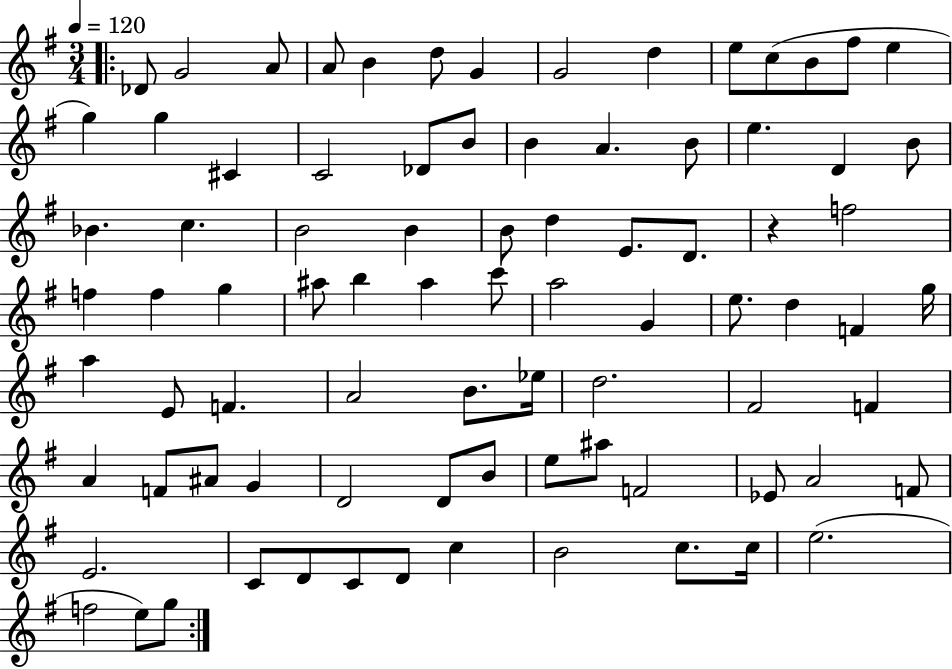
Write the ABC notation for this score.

X:1
T:
M:3/4
L:1/8
Q:1/4=120
K:G
|: _D G4 A | A B2 d G2 | G4 d2 | e (c B f e2 |
g2) g2 ^C2 | C4 _D B | B2 A3 B | e3 D2 B |
_B3 c3 | B4 B2 | B d2 E3/2 D3/2 | z2 =f4 |
=f2 =f2 g2 | ^a b2 ^a2 c' | a4 G2 | e3/2 d2 =F2 g/2 |
a2 E =F3 | A4 B3/2 _e/2 | d6 | F4 =F2 |
A2 =F ^A G2 | D4 D B | e ^a =F4 | _E A4 =F |
E6 | C D C D c2 | B4 c3/2 c/2 | (e6 |
=f4 e) g :|